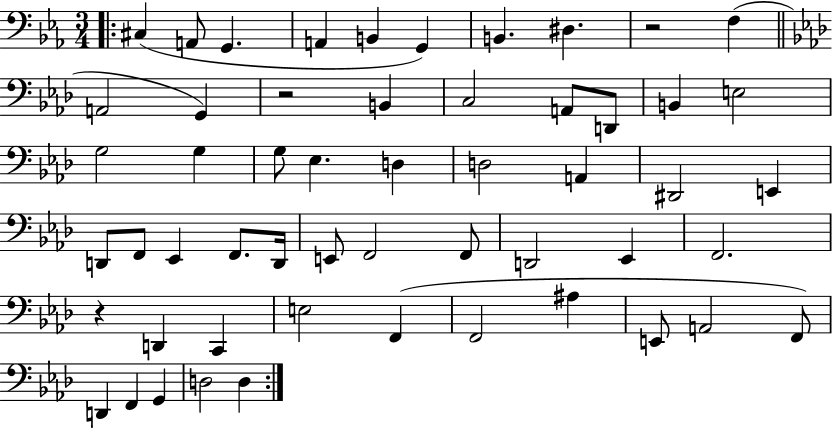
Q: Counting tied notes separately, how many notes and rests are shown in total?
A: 54